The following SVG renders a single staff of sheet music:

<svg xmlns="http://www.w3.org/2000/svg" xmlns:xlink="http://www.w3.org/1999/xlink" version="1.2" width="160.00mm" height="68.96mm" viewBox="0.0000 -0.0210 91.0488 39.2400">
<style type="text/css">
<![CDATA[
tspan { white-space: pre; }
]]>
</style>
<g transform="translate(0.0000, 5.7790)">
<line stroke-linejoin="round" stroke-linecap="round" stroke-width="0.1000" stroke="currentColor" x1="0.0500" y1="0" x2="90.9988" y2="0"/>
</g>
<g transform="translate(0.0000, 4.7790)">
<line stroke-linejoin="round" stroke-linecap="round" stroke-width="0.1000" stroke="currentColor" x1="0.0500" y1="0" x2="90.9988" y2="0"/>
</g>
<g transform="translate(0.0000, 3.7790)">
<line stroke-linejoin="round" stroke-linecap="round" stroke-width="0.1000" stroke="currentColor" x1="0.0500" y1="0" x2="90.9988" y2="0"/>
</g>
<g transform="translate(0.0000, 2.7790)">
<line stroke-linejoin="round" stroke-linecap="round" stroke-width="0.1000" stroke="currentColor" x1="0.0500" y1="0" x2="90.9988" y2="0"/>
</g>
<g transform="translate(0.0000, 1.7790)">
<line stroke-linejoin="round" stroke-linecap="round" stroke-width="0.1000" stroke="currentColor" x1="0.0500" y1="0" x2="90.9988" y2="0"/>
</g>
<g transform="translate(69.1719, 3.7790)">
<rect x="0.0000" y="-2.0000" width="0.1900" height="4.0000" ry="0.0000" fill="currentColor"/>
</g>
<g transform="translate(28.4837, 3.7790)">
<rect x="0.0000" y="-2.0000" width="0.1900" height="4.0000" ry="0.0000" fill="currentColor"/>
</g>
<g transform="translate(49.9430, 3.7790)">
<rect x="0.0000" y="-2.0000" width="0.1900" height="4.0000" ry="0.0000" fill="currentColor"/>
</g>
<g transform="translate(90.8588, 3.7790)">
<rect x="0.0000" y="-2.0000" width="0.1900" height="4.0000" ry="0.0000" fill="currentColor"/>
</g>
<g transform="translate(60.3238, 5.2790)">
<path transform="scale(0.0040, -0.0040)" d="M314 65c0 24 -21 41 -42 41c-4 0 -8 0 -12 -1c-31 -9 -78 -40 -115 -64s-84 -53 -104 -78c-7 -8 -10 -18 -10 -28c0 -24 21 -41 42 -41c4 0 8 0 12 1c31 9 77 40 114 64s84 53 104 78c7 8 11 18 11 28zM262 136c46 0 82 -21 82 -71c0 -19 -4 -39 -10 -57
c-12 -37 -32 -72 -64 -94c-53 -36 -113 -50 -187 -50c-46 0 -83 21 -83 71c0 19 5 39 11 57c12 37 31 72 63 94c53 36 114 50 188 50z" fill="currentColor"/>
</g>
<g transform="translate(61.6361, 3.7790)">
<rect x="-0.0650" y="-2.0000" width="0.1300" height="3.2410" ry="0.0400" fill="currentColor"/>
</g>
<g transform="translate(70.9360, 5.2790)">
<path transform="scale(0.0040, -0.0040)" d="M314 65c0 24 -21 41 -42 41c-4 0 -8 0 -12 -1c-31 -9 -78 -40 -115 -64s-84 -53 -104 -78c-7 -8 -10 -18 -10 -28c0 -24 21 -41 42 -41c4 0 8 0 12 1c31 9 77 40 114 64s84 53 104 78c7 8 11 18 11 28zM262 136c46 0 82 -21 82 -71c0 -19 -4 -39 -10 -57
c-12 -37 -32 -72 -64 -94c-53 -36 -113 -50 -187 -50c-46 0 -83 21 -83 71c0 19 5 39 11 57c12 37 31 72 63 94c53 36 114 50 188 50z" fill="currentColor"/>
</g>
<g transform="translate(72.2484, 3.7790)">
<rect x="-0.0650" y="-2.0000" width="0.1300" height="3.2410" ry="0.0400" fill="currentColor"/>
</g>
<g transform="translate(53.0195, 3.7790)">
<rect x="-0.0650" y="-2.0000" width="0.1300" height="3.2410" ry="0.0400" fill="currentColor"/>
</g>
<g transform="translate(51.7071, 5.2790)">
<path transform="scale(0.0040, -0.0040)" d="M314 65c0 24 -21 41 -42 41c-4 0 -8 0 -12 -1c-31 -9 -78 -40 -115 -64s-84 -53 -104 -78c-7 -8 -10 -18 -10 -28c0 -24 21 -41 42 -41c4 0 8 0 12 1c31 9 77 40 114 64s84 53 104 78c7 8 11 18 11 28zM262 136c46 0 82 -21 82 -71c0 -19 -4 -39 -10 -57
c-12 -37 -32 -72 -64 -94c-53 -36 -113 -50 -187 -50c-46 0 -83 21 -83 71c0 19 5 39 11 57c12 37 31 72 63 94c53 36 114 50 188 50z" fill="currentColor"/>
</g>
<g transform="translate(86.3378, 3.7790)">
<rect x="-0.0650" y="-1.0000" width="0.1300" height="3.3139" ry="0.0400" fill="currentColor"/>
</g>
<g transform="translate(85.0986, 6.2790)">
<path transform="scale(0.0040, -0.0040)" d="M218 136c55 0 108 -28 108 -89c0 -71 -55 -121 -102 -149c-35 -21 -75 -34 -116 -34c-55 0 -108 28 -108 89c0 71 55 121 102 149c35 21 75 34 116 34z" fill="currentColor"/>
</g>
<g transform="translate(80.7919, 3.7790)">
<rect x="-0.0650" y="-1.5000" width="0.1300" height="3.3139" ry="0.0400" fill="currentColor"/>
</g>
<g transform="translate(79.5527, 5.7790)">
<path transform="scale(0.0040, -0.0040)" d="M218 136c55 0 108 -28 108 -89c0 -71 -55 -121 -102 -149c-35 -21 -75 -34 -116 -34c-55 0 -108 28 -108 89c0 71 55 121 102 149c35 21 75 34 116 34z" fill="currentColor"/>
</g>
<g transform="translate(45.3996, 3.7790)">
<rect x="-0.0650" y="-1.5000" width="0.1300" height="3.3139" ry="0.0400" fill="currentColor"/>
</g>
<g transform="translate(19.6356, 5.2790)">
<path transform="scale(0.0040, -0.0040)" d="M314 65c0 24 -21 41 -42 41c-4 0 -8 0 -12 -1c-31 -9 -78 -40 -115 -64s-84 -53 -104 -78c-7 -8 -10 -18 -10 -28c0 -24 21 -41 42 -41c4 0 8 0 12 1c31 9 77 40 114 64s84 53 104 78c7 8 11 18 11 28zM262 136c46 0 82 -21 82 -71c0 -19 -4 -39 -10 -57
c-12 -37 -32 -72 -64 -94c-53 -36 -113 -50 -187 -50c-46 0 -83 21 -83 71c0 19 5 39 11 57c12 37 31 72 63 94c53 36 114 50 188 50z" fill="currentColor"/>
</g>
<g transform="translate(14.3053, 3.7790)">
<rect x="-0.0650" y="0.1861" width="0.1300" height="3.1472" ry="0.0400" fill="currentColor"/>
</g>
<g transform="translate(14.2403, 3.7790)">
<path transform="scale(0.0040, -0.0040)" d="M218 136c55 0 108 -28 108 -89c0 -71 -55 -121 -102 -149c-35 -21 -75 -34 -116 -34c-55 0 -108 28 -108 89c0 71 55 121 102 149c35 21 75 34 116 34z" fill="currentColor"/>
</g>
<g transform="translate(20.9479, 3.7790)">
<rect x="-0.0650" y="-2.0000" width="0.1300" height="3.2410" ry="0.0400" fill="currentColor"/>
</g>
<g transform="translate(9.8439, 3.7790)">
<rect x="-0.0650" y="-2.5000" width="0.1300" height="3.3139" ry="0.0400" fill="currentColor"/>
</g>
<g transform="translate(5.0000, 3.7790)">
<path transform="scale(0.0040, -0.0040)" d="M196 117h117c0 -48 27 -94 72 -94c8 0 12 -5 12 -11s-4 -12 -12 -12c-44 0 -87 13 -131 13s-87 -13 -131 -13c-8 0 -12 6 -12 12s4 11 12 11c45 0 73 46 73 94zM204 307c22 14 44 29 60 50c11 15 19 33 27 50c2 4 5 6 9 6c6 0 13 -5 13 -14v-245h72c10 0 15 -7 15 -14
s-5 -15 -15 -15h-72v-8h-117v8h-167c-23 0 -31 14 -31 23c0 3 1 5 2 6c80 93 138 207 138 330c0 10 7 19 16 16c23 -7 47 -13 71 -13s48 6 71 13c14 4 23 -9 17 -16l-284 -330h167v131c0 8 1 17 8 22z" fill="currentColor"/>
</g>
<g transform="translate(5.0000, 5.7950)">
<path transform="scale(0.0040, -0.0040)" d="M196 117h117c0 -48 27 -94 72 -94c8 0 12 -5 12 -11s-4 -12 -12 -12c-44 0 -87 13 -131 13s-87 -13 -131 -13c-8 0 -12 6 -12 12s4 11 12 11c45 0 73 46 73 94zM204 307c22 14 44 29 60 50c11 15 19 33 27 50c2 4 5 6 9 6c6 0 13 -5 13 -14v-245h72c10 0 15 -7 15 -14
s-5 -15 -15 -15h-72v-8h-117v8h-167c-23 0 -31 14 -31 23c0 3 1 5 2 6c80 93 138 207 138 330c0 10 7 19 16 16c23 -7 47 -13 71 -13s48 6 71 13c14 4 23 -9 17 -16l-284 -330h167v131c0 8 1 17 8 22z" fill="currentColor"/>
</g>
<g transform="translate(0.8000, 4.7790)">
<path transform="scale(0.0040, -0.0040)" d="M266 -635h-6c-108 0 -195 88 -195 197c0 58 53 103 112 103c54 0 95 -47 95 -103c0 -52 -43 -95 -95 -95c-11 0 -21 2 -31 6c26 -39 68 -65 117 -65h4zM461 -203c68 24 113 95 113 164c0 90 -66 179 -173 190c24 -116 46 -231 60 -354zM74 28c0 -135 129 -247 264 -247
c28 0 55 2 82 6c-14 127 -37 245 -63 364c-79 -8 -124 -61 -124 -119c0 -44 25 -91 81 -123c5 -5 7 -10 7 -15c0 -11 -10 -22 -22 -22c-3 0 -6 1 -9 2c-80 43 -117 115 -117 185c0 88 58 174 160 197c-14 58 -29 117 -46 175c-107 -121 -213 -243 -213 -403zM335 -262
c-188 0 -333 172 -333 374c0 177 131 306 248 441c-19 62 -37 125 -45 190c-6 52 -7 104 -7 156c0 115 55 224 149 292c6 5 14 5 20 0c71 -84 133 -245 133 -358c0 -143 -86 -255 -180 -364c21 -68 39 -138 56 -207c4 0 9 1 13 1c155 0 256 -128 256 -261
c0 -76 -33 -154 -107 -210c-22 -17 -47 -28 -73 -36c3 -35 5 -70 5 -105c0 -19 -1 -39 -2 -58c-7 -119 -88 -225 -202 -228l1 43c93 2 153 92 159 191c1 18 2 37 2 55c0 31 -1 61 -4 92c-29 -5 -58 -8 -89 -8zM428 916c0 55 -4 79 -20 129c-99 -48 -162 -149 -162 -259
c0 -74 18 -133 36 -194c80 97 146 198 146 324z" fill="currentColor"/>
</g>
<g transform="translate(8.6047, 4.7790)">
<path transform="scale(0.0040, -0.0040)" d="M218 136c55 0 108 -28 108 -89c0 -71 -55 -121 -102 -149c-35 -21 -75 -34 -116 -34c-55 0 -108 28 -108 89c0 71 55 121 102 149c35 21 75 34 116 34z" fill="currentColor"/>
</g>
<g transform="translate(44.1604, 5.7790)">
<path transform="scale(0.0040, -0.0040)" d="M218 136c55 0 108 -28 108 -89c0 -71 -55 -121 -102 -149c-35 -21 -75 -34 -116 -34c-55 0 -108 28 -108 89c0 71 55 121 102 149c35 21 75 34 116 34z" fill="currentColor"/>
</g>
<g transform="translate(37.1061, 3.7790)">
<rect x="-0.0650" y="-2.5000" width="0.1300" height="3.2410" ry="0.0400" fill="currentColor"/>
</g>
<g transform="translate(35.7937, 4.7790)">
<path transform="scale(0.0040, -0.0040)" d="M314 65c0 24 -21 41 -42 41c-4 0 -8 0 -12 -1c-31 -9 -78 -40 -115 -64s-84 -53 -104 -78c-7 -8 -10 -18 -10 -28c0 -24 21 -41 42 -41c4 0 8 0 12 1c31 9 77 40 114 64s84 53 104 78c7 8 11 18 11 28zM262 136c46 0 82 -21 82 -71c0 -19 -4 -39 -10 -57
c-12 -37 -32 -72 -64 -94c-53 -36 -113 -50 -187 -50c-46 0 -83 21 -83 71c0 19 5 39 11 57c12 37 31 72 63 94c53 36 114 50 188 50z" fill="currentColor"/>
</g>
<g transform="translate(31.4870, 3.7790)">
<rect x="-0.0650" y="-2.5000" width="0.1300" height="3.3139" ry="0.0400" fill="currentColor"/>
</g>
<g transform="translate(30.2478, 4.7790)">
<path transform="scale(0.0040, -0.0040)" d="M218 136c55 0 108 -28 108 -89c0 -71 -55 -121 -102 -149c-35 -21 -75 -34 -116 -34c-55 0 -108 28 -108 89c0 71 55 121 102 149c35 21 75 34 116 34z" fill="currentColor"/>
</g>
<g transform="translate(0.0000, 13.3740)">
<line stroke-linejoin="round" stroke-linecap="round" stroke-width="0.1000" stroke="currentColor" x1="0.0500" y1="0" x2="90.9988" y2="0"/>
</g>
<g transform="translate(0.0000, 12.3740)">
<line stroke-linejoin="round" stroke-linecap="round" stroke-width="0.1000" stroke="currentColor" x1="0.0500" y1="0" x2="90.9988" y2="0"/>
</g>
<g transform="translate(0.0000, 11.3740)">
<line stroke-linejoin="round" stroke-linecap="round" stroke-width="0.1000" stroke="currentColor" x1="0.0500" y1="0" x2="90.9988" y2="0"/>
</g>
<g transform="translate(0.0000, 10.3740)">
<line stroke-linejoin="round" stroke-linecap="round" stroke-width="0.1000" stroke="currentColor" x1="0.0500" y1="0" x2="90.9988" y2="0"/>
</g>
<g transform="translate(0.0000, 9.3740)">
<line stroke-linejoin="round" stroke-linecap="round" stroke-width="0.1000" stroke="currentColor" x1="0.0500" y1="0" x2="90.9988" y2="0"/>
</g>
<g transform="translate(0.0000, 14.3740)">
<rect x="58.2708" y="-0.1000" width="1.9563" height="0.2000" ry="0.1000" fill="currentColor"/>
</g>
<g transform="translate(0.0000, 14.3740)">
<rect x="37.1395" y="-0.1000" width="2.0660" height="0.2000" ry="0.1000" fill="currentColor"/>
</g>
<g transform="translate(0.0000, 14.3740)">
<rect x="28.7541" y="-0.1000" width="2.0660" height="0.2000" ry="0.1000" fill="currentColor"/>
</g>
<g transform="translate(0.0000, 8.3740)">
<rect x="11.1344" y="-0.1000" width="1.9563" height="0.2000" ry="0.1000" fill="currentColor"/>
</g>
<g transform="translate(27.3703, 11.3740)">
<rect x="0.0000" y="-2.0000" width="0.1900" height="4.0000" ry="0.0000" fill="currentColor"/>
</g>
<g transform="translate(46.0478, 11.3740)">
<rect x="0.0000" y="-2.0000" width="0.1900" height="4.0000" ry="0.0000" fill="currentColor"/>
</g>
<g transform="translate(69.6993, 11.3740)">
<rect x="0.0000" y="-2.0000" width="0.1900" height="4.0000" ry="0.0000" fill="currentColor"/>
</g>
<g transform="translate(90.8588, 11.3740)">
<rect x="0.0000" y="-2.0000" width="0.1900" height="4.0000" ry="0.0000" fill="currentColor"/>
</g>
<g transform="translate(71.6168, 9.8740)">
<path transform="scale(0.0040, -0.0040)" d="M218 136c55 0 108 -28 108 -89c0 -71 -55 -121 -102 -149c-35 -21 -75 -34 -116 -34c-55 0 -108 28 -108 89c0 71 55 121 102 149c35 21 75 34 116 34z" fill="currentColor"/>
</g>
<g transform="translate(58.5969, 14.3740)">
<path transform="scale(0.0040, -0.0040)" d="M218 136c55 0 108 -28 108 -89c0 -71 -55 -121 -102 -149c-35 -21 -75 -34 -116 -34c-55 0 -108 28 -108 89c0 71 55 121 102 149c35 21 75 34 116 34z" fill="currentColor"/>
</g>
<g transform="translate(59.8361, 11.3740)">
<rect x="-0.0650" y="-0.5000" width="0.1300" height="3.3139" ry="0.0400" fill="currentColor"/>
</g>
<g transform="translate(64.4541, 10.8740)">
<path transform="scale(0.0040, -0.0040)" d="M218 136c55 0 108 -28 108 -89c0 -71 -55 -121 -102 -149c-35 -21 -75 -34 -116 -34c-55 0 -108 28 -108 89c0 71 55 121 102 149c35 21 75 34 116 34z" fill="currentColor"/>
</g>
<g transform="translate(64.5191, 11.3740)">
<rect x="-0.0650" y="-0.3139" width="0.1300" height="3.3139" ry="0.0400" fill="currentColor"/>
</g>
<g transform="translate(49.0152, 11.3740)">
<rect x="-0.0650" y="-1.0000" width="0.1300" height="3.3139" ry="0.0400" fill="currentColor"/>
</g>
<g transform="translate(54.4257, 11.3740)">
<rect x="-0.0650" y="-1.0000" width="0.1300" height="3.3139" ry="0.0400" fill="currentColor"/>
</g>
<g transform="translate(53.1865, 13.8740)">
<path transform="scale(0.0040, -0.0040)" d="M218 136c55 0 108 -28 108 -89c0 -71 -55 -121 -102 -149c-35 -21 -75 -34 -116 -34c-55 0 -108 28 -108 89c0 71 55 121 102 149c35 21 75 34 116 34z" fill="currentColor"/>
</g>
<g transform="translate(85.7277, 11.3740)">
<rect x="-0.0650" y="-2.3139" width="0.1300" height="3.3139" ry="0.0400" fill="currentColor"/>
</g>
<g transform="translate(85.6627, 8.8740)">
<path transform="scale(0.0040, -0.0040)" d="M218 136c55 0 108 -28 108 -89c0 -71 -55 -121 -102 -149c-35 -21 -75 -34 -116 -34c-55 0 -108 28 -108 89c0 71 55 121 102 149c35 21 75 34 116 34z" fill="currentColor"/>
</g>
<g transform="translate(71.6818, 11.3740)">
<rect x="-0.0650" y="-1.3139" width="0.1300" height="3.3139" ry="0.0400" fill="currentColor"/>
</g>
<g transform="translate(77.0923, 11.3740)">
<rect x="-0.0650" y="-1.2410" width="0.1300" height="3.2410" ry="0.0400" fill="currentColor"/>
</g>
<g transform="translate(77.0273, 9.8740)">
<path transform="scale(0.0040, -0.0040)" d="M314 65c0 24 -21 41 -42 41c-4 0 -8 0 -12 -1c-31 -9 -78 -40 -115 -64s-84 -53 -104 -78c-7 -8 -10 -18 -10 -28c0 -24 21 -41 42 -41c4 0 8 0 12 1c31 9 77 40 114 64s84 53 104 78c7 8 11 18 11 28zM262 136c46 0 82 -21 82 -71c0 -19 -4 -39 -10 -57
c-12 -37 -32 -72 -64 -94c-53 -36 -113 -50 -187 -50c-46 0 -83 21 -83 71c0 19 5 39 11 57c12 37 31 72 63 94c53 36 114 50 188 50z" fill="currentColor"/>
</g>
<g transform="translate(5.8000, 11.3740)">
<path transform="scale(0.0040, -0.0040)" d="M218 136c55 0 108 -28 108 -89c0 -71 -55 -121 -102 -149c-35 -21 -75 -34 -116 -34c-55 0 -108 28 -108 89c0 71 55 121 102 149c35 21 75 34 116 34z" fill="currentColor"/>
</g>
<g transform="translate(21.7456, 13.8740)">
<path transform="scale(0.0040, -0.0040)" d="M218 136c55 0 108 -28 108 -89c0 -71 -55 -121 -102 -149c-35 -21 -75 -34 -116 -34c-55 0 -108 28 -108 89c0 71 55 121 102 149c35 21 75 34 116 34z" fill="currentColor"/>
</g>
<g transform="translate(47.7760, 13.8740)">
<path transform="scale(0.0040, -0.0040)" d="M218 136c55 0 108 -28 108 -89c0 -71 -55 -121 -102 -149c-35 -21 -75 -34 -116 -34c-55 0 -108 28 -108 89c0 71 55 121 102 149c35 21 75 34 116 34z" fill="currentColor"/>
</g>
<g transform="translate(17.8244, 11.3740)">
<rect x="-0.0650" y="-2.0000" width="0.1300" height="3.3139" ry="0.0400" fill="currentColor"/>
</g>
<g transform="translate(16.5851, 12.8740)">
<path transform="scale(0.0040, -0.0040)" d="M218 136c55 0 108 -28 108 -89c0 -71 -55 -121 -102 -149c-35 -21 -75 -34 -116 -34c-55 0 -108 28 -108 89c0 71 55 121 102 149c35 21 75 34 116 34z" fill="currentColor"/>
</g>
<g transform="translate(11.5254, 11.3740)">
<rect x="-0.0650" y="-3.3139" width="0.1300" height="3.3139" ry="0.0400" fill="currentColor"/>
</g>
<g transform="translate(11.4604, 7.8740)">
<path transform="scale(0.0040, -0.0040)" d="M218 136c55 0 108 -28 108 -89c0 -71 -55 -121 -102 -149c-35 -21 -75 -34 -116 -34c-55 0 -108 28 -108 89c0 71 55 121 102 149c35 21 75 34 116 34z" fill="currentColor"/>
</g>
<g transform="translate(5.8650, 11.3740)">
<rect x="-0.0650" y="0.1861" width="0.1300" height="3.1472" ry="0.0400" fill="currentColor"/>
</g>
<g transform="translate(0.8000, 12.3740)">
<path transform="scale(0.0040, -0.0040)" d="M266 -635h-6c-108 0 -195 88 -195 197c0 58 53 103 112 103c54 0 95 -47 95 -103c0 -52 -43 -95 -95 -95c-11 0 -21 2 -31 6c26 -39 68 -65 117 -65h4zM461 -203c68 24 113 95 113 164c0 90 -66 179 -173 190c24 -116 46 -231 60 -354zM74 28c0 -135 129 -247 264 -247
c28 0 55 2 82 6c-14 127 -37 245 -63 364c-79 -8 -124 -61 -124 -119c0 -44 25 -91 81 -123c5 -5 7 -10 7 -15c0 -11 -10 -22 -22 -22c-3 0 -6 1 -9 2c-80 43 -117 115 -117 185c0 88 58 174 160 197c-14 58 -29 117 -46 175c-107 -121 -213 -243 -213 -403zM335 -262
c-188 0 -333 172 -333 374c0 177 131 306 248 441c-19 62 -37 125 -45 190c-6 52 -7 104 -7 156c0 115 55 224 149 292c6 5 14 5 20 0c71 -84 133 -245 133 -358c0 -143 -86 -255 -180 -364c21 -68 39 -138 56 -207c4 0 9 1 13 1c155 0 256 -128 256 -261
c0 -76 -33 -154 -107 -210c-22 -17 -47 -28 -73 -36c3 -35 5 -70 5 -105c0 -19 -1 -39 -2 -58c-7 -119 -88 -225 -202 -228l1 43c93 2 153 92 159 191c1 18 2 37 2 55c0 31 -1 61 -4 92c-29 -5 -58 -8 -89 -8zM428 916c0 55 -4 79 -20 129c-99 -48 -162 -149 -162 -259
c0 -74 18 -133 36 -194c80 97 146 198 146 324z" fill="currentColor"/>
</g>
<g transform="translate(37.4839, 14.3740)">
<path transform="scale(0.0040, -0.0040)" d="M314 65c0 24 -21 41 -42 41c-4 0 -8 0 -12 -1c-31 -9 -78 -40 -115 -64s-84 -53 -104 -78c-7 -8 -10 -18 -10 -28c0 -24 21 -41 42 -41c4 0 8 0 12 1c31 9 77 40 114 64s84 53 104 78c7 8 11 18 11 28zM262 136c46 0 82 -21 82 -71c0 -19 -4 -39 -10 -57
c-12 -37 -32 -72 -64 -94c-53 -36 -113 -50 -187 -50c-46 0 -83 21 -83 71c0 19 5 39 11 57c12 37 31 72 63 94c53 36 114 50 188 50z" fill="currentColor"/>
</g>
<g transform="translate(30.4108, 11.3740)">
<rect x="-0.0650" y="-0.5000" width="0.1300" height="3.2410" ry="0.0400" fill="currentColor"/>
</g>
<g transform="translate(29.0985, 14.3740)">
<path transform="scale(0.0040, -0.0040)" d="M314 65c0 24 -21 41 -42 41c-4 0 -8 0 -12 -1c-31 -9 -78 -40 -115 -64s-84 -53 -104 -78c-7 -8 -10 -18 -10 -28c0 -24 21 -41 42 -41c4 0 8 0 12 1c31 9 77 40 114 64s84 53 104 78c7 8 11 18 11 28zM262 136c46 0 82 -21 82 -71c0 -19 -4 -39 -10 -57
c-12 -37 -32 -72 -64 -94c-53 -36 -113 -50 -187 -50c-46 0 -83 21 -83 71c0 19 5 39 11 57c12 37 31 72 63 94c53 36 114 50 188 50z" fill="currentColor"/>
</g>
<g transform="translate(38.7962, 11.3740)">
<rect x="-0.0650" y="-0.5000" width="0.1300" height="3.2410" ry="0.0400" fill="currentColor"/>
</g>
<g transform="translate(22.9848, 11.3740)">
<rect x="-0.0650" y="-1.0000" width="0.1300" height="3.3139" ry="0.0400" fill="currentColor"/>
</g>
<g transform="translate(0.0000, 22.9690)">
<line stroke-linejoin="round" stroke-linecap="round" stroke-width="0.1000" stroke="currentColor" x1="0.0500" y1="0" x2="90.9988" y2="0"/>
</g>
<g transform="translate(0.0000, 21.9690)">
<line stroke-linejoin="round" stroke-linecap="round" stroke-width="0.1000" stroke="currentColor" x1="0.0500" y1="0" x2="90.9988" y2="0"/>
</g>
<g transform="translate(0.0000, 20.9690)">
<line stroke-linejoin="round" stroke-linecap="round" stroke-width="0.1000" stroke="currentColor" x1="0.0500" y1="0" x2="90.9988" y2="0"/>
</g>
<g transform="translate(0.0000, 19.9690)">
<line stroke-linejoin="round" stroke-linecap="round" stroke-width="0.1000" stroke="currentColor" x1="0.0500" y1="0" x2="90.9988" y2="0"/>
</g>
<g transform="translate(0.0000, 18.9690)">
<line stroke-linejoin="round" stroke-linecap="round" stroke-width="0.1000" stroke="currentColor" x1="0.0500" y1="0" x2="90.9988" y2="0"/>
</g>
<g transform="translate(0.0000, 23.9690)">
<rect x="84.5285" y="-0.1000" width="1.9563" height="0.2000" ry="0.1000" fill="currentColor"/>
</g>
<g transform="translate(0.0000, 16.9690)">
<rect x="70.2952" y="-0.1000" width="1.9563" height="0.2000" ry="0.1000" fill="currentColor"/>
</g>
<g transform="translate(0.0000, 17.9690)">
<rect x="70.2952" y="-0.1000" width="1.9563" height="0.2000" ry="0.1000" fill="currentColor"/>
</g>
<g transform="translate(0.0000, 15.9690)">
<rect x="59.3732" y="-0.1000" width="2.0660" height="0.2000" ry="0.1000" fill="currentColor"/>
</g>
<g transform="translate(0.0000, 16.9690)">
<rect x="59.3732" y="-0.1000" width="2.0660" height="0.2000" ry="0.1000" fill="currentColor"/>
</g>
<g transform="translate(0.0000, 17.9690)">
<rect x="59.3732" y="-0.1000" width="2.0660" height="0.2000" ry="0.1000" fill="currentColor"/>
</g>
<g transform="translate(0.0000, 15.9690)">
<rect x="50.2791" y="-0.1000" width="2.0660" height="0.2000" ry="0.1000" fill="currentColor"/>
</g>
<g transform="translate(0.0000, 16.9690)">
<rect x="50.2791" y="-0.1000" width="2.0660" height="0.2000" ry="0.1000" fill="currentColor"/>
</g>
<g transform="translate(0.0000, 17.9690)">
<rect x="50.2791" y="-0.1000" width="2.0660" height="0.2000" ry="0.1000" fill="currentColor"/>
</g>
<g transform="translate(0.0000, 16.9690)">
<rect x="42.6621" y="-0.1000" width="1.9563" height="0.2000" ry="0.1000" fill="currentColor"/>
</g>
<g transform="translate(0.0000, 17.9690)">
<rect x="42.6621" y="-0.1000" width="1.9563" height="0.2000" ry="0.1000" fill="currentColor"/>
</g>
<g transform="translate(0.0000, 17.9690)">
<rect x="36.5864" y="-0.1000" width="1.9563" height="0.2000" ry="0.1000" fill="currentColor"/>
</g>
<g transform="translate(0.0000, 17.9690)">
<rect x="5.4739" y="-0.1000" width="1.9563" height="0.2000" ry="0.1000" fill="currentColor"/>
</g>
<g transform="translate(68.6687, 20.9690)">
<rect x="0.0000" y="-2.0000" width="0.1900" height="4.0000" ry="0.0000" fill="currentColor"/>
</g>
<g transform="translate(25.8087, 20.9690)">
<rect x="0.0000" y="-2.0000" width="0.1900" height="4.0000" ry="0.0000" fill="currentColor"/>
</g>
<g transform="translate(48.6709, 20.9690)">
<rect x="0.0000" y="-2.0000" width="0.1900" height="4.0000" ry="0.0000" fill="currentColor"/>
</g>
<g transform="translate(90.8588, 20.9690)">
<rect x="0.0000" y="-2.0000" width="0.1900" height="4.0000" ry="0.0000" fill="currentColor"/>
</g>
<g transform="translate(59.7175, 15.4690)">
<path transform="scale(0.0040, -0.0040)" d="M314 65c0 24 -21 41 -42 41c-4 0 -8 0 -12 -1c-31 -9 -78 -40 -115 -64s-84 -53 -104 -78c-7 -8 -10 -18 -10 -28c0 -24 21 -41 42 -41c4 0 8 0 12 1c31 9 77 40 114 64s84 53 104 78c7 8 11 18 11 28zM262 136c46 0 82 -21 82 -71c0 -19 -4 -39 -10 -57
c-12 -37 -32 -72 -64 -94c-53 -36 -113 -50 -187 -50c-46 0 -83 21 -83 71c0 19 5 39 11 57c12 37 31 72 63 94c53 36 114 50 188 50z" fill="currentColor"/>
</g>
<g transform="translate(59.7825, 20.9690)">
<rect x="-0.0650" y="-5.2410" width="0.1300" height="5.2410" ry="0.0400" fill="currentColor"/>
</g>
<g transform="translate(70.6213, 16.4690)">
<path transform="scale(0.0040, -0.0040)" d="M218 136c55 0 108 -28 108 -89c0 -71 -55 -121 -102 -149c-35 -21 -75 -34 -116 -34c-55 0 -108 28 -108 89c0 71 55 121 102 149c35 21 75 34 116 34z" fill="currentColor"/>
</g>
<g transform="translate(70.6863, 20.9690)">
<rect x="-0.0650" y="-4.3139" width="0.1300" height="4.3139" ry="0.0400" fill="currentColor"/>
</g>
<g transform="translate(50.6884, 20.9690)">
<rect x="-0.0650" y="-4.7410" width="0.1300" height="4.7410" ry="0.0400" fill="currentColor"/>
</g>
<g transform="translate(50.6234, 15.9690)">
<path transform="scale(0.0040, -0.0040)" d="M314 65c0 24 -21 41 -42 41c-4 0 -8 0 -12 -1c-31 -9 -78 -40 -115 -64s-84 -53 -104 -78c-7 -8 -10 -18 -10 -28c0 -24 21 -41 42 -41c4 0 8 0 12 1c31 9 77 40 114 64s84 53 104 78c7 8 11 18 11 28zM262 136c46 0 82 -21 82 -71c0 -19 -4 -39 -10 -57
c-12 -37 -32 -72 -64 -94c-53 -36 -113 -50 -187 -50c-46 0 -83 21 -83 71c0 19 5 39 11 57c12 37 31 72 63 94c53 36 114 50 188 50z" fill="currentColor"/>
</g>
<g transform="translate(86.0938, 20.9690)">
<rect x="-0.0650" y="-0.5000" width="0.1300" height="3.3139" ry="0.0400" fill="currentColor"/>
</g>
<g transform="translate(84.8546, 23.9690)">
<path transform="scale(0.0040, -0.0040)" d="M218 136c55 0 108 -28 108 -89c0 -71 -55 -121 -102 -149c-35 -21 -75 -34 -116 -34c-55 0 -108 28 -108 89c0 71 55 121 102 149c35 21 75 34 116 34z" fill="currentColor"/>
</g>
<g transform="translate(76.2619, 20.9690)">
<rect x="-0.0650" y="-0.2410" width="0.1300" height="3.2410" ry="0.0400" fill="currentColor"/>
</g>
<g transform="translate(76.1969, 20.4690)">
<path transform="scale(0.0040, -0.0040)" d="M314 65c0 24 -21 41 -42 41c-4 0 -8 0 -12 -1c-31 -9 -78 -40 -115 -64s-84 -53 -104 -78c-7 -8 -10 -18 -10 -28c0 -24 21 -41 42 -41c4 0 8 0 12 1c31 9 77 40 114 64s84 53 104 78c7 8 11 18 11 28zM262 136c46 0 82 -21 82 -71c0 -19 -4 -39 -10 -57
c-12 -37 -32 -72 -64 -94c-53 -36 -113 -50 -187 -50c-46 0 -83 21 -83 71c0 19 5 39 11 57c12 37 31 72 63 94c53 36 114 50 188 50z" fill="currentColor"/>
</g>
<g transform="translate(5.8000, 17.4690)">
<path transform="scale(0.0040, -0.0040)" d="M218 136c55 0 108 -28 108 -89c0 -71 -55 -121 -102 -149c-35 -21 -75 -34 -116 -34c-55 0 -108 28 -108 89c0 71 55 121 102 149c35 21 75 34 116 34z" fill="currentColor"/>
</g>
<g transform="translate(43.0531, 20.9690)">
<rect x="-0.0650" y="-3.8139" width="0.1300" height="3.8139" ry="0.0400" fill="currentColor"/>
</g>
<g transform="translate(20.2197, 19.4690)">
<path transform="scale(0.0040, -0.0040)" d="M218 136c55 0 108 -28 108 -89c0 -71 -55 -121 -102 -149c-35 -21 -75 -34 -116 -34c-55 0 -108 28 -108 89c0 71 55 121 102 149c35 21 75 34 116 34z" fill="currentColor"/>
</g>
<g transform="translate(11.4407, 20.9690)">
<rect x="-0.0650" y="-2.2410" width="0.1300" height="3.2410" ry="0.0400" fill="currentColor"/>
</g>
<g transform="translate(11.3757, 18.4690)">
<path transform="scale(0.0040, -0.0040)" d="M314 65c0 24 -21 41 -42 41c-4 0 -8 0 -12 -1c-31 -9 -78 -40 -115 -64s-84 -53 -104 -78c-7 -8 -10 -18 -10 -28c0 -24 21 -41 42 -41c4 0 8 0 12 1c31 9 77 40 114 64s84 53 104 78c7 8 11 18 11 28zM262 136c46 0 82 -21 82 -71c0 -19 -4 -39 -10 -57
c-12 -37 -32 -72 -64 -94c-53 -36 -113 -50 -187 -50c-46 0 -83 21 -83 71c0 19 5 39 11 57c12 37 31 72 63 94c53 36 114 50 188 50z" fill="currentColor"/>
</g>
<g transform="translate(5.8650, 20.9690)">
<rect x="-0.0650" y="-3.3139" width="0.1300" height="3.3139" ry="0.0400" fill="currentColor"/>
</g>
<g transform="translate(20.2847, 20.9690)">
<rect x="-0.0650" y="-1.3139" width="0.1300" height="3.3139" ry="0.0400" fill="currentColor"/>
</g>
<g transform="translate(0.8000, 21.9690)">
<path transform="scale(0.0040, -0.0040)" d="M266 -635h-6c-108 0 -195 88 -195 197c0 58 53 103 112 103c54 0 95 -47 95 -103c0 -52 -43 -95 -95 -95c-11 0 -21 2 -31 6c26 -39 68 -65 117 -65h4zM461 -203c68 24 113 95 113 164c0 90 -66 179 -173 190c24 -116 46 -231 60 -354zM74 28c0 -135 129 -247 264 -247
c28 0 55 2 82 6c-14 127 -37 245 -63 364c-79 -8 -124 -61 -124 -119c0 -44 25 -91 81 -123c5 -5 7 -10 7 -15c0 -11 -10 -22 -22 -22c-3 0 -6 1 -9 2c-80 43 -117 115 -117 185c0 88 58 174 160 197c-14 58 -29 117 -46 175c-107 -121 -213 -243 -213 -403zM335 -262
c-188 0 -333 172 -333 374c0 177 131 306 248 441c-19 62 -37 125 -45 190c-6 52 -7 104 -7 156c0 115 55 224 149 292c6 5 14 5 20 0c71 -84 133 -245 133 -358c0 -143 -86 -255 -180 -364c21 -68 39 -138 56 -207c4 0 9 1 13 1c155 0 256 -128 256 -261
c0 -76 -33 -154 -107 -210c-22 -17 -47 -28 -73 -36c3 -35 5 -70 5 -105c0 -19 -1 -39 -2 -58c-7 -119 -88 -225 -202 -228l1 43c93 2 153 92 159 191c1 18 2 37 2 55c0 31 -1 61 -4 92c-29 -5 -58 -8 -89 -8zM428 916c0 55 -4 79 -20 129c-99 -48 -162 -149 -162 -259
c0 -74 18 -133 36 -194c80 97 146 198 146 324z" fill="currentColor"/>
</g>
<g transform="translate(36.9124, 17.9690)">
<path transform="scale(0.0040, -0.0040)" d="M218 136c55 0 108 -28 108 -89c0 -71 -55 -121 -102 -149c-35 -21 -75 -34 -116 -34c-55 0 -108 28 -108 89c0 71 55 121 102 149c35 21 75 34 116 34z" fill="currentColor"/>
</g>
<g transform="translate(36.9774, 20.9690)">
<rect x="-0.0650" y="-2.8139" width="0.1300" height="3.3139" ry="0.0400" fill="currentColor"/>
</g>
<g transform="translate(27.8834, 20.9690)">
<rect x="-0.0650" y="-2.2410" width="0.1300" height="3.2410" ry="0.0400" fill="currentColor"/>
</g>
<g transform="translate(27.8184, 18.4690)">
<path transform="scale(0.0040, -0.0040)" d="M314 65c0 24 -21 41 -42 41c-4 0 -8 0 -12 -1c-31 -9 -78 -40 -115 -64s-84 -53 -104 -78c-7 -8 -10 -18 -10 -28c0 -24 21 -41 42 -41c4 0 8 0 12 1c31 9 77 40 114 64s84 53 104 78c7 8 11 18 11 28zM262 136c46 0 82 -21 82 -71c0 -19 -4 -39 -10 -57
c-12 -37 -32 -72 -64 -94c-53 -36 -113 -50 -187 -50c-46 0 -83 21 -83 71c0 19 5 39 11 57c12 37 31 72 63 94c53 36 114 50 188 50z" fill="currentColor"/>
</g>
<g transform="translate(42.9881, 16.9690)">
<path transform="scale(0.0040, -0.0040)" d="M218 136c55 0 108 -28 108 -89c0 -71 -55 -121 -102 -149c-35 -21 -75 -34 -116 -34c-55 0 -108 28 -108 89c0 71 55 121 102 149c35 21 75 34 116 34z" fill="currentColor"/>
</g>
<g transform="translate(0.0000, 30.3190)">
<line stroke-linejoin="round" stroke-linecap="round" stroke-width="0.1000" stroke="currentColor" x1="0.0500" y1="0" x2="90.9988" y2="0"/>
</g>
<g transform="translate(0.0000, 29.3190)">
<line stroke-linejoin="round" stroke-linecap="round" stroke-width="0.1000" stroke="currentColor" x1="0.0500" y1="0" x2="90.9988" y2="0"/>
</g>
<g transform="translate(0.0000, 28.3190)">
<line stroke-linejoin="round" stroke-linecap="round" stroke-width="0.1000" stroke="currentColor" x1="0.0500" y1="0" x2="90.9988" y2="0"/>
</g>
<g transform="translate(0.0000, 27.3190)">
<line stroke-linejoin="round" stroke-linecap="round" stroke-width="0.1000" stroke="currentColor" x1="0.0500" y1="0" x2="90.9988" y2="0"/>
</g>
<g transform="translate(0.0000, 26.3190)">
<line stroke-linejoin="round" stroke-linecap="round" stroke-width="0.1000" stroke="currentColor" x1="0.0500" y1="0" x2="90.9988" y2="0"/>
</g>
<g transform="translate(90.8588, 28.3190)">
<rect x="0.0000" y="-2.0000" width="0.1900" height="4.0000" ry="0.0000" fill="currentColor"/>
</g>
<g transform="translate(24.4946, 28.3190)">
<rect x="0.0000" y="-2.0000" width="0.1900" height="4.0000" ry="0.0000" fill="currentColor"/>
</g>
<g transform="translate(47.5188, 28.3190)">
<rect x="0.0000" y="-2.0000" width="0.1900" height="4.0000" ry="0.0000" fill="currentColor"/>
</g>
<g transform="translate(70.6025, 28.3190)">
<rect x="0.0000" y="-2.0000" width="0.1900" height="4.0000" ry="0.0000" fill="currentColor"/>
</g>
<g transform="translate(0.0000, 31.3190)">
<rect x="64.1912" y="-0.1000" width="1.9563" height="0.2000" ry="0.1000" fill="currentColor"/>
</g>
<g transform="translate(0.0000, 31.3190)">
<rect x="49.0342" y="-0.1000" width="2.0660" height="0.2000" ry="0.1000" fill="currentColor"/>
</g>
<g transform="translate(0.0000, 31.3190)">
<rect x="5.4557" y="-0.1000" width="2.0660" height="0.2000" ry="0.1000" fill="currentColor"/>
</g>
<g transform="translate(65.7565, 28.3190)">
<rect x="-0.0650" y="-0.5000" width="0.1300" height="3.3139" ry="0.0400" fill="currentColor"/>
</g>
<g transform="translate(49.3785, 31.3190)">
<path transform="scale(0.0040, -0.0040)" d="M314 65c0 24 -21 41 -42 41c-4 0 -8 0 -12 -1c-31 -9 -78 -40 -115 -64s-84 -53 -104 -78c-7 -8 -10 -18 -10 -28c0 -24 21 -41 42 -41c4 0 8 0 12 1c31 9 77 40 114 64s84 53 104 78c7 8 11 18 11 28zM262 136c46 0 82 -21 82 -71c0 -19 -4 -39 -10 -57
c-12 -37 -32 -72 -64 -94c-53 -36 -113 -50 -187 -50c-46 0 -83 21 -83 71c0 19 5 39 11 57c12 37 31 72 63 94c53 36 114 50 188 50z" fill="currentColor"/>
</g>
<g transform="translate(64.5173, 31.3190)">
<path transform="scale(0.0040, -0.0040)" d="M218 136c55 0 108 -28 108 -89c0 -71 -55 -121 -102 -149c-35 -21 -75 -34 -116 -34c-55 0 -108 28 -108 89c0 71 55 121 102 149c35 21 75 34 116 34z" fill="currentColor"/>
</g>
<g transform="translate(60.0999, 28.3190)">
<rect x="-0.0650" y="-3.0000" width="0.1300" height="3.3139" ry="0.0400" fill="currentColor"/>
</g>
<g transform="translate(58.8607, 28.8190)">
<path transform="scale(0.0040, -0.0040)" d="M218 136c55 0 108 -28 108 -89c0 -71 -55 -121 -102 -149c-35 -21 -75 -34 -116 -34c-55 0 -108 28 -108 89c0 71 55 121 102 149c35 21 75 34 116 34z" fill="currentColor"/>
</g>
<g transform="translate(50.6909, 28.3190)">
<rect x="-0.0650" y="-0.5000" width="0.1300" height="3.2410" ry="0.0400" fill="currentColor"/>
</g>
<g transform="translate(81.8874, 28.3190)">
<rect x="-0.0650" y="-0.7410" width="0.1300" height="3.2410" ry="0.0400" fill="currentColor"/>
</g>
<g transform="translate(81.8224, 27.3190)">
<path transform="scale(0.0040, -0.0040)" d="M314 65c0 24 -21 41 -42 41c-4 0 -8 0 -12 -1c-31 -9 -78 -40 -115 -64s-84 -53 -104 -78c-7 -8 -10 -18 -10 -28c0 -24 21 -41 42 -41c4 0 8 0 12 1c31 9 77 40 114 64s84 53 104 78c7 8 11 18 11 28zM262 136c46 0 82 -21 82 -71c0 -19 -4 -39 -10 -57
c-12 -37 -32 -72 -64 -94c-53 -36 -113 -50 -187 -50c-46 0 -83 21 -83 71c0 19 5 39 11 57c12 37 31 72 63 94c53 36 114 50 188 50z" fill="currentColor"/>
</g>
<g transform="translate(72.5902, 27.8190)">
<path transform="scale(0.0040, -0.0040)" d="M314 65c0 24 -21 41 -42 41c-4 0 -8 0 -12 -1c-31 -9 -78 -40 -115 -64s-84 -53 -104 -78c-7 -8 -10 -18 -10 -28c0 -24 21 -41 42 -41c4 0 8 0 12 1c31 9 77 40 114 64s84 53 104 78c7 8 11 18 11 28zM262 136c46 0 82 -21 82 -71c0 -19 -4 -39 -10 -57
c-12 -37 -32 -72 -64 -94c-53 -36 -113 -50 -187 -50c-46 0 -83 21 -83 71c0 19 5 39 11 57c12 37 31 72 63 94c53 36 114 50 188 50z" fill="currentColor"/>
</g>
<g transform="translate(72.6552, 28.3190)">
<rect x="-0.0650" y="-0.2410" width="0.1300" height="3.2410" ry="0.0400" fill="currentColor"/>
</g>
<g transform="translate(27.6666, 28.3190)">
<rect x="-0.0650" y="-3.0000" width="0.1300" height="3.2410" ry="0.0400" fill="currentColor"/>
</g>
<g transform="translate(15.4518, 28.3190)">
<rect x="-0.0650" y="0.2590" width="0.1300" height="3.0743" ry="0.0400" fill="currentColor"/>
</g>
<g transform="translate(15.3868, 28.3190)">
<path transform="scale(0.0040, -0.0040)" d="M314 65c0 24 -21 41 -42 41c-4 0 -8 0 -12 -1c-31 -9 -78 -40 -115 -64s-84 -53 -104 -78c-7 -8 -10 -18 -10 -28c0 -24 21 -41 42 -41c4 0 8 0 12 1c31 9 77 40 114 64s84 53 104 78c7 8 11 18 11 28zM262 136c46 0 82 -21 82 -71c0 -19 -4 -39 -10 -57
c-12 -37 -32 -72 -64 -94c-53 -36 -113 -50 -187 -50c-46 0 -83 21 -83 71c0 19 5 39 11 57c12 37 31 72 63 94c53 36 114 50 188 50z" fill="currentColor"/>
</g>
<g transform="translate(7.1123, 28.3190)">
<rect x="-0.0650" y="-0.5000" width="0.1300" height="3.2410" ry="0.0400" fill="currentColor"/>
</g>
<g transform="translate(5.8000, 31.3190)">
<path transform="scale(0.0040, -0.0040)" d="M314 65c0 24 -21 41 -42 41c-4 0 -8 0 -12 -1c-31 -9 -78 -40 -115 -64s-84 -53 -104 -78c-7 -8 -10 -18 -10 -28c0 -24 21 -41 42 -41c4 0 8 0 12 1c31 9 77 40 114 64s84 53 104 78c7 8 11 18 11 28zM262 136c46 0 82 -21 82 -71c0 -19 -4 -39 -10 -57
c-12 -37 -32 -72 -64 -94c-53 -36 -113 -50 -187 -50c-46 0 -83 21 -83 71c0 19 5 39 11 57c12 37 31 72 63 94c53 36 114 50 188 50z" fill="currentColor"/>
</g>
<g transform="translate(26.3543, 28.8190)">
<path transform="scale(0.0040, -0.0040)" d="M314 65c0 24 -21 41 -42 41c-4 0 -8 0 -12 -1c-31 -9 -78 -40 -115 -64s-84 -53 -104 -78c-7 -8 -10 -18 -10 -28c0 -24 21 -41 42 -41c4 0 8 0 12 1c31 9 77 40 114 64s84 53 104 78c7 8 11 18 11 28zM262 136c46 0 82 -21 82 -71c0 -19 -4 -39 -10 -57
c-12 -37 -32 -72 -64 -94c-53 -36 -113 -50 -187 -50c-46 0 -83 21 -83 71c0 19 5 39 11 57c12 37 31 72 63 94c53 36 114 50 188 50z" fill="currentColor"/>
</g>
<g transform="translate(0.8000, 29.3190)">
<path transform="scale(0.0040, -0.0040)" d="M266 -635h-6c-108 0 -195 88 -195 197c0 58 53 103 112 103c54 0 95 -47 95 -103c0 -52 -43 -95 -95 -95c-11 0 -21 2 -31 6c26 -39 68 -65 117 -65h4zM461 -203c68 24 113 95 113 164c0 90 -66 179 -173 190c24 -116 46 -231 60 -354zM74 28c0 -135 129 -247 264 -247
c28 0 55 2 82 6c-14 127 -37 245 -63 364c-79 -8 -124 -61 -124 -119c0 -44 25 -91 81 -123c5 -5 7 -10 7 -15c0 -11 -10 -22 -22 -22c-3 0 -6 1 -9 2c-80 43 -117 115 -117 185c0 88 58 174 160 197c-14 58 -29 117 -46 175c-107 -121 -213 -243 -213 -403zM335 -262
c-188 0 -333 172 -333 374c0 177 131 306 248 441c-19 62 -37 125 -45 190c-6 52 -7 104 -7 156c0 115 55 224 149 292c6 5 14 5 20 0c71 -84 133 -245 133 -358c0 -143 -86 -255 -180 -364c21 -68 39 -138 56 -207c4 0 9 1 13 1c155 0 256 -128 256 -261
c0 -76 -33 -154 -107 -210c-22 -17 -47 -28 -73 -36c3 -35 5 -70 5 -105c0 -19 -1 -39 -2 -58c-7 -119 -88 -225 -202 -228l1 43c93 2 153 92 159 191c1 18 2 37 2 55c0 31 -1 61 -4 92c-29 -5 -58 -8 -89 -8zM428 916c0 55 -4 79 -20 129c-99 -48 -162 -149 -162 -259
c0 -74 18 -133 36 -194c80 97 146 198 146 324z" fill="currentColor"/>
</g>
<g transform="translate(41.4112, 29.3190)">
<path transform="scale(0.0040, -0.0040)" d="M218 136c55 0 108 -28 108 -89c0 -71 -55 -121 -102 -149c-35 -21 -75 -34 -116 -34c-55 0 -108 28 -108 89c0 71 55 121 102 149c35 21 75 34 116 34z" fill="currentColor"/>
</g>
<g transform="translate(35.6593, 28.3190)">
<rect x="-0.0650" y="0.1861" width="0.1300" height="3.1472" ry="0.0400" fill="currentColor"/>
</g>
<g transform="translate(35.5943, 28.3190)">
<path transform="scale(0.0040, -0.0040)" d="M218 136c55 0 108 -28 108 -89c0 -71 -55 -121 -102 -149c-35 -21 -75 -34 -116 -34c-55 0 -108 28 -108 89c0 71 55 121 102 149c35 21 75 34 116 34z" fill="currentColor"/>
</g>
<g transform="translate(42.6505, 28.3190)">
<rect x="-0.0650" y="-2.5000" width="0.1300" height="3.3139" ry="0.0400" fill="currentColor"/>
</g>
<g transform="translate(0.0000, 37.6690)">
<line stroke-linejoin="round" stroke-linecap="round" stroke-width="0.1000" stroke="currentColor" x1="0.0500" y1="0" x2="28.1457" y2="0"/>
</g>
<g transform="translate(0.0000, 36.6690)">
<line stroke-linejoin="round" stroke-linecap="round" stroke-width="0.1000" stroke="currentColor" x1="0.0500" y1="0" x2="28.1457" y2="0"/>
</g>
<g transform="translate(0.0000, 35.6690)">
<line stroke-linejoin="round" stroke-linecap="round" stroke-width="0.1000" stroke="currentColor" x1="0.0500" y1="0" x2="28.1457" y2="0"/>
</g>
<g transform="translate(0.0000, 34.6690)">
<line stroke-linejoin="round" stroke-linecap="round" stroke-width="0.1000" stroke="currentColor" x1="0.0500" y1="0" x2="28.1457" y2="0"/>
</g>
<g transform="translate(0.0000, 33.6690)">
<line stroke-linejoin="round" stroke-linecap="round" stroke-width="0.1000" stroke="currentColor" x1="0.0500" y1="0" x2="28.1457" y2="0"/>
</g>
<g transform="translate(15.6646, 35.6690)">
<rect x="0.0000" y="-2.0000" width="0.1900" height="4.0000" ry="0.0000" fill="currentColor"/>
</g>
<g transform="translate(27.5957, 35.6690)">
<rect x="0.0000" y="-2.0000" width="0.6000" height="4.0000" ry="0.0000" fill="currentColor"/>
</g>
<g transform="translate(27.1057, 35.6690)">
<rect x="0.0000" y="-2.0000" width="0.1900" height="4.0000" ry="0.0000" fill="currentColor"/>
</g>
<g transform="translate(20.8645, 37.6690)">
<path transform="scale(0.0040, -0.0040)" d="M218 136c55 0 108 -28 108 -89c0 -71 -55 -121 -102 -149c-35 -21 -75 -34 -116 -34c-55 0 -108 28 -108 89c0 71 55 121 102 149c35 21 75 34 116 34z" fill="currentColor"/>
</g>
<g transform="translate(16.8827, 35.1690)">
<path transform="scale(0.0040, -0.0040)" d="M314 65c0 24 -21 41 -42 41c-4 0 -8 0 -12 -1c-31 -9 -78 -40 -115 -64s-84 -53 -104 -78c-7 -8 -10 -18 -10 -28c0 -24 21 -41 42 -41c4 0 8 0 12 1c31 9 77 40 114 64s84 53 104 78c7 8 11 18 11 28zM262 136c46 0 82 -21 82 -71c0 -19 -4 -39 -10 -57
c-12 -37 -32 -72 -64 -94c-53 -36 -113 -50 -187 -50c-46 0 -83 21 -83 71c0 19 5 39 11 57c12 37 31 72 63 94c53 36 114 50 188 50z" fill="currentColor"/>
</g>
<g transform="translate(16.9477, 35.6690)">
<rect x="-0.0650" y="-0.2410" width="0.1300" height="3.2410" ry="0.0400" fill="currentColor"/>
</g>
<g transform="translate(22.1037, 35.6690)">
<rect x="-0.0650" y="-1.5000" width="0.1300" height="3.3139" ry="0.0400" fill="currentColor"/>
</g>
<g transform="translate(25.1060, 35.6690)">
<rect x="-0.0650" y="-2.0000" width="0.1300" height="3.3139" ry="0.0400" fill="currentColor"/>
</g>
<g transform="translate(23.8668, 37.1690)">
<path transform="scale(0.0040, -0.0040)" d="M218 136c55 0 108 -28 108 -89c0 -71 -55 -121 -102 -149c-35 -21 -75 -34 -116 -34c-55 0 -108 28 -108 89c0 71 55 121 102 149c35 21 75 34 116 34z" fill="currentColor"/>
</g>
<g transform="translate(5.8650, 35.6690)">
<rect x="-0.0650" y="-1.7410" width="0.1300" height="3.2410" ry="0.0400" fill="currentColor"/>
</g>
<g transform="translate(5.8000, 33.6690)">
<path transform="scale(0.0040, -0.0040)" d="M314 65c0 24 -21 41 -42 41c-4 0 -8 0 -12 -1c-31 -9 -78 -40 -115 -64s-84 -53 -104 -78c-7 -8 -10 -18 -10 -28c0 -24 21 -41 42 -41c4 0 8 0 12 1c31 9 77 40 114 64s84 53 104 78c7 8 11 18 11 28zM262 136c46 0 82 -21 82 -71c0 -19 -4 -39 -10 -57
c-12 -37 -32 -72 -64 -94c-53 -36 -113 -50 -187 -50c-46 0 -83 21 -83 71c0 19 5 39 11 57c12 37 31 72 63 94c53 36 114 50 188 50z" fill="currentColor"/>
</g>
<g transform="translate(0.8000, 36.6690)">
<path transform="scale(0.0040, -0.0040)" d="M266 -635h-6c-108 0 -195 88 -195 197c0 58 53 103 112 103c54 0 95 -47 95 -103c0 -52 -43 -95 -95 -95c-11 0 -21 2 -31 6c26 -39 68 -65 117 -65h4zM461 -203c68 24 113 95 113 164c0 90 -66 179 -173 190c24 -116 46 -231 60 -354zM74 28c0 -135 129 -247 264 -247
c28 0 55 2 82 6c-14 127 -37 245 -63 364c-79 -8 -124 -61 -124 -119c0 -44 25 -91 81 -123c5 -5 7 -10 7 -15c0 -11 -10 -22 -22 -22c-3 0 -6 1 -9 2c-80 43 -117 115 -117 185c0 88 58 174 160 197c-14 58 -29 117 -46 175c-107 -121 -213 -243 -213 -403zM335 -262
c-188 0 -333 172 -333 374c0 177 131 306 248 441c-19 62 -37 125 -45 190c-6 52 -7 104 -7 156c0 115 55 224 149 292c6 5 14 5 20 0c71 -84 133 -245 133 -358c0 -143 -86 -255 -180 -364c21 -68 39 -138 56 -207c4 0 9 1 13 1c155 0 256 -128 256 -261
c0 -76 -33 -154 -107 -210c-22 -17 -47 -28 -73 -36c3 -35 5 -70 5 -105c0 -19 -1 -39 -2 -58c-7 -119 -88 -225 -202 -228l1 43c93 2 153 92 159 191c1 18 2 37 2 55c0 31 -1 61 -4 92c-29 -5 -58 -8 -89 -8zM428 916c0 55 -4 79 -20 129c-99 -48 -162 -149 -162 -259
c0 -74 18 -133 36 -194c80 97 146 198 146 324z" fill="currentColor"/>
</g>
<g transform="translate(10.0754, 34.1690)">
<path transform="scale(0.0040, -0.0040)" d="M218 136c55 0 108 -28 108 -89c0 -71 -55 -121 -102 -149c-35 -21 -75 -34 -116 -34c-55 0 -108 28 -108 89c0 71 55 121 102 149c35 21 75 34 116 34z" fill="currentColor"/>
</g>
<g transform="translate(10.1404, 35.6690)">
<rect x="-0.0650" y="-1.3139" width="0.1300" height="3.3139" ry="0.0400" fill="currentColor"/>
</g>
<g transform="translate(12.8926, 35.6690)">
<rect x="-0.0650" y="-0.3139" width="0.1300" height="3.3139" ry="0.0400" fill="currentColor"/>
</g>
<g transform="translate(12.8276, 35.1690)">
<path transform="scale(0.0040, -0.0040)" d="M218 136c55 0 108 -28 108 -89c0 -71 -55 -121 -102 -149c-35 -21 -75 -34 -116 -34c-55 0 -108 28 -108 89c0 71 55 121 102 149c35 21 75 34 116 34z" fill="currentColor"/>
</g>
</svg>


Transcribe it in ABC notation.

X:1
T:
M:4/4
L:1/8
K:C
G2 B2 F4 | G2 G4 E2 | F4 F4 | F4 E2 D2 |
B2 b2 F2 D2 | C4 C4 | D2 D2 C2 c2 | e2 e4 g2 |
b2 g4 e2 | g4 a2 c'2 | e'4 f'4 | d'2 c4 C2 |
C4 B4 | A4 B2 G2 | C4 A2 C2 | c4 d4 |
f4 e2 c2 | c4 E2 F2 |]